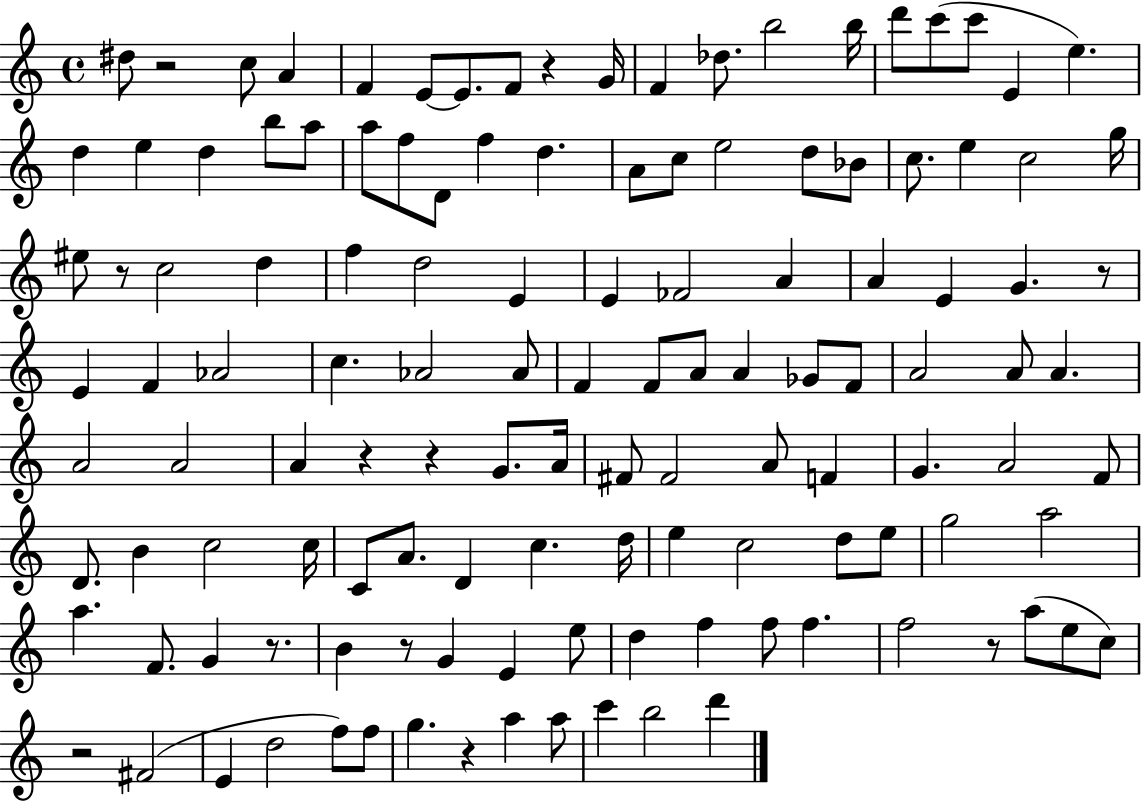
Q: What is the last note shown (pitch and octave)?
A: D6